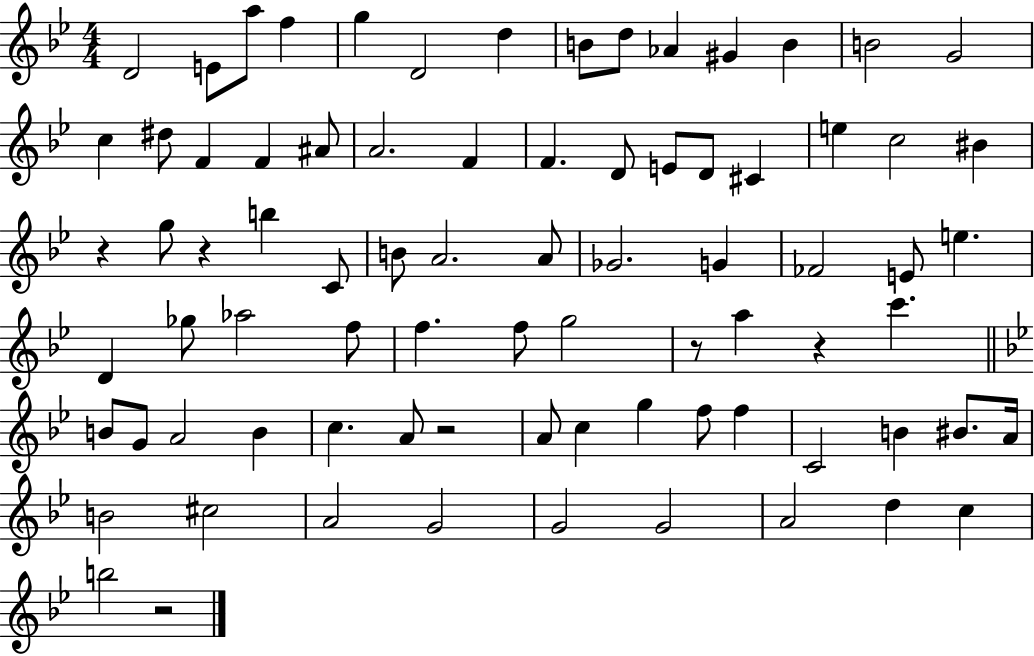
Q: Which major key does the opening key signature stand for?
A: Bb major